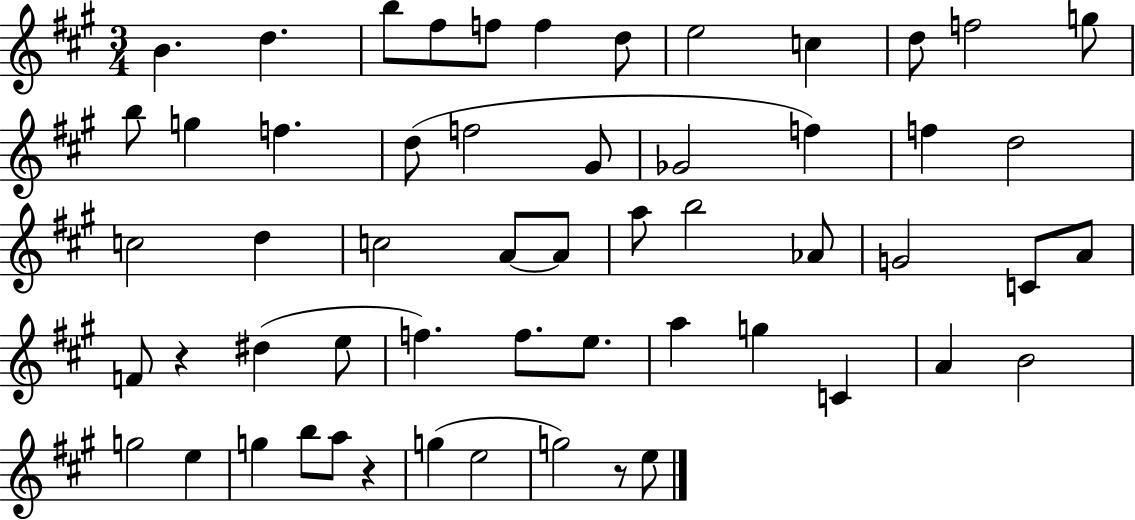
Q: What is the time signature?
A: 3/4